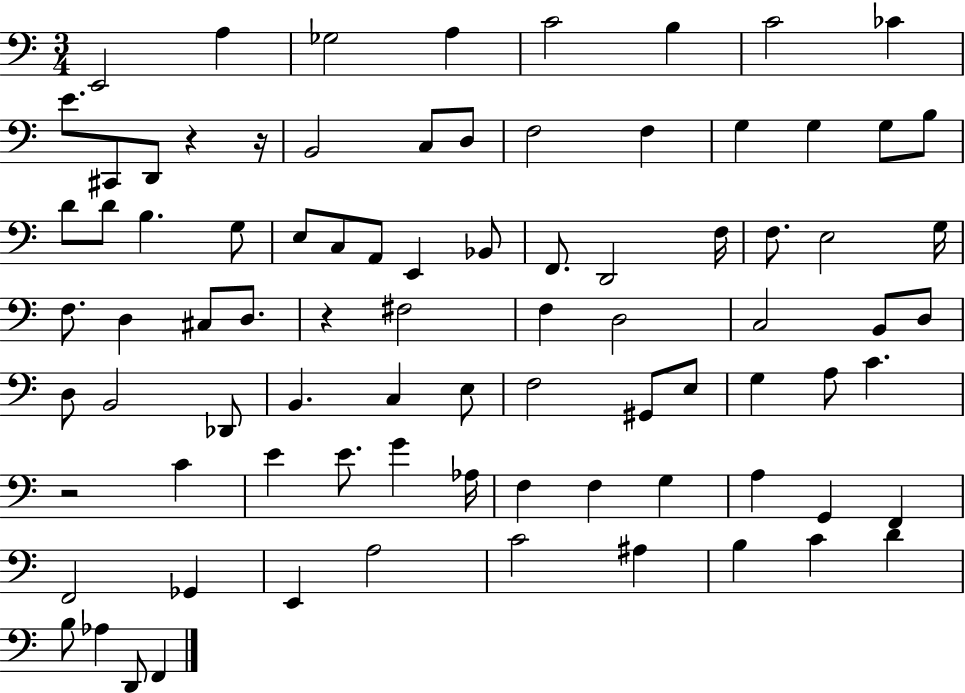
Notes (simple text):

E2/h A3/q Gb3/h A3/q C4/h B3/q C4/h Cb4/q E4/e. C#2/e D2/e R/q R/s B2/h C3/e D3/e F3/h F3/q G3/q G3/q G3/e B3/e D4/e D4/e B3/q. G3/e E3/e C3/e A2/e E2/q Bb2/e F2/e. D2/h F3/s F3/e. E3/h G3/s F3/e. D3/q C#3/e D3/e. R/q F#3/h F3/q D3/h C3/h B2/e D3/e D3/e B2/h Db2/e B2/q. C3/q E3/e F3/h G#2/e E3/e G3/q A3/e C4/q. R/h C4/q E4/q E4/e. G4/q Ab3/s F3/q F3/q G3/q A3/q G2/q F2/q F2/h Gb2/q E2/q A3/h C4/h A#3/q B3/q C4/q D4/q B3/e Ab3/q D2/e F2/q